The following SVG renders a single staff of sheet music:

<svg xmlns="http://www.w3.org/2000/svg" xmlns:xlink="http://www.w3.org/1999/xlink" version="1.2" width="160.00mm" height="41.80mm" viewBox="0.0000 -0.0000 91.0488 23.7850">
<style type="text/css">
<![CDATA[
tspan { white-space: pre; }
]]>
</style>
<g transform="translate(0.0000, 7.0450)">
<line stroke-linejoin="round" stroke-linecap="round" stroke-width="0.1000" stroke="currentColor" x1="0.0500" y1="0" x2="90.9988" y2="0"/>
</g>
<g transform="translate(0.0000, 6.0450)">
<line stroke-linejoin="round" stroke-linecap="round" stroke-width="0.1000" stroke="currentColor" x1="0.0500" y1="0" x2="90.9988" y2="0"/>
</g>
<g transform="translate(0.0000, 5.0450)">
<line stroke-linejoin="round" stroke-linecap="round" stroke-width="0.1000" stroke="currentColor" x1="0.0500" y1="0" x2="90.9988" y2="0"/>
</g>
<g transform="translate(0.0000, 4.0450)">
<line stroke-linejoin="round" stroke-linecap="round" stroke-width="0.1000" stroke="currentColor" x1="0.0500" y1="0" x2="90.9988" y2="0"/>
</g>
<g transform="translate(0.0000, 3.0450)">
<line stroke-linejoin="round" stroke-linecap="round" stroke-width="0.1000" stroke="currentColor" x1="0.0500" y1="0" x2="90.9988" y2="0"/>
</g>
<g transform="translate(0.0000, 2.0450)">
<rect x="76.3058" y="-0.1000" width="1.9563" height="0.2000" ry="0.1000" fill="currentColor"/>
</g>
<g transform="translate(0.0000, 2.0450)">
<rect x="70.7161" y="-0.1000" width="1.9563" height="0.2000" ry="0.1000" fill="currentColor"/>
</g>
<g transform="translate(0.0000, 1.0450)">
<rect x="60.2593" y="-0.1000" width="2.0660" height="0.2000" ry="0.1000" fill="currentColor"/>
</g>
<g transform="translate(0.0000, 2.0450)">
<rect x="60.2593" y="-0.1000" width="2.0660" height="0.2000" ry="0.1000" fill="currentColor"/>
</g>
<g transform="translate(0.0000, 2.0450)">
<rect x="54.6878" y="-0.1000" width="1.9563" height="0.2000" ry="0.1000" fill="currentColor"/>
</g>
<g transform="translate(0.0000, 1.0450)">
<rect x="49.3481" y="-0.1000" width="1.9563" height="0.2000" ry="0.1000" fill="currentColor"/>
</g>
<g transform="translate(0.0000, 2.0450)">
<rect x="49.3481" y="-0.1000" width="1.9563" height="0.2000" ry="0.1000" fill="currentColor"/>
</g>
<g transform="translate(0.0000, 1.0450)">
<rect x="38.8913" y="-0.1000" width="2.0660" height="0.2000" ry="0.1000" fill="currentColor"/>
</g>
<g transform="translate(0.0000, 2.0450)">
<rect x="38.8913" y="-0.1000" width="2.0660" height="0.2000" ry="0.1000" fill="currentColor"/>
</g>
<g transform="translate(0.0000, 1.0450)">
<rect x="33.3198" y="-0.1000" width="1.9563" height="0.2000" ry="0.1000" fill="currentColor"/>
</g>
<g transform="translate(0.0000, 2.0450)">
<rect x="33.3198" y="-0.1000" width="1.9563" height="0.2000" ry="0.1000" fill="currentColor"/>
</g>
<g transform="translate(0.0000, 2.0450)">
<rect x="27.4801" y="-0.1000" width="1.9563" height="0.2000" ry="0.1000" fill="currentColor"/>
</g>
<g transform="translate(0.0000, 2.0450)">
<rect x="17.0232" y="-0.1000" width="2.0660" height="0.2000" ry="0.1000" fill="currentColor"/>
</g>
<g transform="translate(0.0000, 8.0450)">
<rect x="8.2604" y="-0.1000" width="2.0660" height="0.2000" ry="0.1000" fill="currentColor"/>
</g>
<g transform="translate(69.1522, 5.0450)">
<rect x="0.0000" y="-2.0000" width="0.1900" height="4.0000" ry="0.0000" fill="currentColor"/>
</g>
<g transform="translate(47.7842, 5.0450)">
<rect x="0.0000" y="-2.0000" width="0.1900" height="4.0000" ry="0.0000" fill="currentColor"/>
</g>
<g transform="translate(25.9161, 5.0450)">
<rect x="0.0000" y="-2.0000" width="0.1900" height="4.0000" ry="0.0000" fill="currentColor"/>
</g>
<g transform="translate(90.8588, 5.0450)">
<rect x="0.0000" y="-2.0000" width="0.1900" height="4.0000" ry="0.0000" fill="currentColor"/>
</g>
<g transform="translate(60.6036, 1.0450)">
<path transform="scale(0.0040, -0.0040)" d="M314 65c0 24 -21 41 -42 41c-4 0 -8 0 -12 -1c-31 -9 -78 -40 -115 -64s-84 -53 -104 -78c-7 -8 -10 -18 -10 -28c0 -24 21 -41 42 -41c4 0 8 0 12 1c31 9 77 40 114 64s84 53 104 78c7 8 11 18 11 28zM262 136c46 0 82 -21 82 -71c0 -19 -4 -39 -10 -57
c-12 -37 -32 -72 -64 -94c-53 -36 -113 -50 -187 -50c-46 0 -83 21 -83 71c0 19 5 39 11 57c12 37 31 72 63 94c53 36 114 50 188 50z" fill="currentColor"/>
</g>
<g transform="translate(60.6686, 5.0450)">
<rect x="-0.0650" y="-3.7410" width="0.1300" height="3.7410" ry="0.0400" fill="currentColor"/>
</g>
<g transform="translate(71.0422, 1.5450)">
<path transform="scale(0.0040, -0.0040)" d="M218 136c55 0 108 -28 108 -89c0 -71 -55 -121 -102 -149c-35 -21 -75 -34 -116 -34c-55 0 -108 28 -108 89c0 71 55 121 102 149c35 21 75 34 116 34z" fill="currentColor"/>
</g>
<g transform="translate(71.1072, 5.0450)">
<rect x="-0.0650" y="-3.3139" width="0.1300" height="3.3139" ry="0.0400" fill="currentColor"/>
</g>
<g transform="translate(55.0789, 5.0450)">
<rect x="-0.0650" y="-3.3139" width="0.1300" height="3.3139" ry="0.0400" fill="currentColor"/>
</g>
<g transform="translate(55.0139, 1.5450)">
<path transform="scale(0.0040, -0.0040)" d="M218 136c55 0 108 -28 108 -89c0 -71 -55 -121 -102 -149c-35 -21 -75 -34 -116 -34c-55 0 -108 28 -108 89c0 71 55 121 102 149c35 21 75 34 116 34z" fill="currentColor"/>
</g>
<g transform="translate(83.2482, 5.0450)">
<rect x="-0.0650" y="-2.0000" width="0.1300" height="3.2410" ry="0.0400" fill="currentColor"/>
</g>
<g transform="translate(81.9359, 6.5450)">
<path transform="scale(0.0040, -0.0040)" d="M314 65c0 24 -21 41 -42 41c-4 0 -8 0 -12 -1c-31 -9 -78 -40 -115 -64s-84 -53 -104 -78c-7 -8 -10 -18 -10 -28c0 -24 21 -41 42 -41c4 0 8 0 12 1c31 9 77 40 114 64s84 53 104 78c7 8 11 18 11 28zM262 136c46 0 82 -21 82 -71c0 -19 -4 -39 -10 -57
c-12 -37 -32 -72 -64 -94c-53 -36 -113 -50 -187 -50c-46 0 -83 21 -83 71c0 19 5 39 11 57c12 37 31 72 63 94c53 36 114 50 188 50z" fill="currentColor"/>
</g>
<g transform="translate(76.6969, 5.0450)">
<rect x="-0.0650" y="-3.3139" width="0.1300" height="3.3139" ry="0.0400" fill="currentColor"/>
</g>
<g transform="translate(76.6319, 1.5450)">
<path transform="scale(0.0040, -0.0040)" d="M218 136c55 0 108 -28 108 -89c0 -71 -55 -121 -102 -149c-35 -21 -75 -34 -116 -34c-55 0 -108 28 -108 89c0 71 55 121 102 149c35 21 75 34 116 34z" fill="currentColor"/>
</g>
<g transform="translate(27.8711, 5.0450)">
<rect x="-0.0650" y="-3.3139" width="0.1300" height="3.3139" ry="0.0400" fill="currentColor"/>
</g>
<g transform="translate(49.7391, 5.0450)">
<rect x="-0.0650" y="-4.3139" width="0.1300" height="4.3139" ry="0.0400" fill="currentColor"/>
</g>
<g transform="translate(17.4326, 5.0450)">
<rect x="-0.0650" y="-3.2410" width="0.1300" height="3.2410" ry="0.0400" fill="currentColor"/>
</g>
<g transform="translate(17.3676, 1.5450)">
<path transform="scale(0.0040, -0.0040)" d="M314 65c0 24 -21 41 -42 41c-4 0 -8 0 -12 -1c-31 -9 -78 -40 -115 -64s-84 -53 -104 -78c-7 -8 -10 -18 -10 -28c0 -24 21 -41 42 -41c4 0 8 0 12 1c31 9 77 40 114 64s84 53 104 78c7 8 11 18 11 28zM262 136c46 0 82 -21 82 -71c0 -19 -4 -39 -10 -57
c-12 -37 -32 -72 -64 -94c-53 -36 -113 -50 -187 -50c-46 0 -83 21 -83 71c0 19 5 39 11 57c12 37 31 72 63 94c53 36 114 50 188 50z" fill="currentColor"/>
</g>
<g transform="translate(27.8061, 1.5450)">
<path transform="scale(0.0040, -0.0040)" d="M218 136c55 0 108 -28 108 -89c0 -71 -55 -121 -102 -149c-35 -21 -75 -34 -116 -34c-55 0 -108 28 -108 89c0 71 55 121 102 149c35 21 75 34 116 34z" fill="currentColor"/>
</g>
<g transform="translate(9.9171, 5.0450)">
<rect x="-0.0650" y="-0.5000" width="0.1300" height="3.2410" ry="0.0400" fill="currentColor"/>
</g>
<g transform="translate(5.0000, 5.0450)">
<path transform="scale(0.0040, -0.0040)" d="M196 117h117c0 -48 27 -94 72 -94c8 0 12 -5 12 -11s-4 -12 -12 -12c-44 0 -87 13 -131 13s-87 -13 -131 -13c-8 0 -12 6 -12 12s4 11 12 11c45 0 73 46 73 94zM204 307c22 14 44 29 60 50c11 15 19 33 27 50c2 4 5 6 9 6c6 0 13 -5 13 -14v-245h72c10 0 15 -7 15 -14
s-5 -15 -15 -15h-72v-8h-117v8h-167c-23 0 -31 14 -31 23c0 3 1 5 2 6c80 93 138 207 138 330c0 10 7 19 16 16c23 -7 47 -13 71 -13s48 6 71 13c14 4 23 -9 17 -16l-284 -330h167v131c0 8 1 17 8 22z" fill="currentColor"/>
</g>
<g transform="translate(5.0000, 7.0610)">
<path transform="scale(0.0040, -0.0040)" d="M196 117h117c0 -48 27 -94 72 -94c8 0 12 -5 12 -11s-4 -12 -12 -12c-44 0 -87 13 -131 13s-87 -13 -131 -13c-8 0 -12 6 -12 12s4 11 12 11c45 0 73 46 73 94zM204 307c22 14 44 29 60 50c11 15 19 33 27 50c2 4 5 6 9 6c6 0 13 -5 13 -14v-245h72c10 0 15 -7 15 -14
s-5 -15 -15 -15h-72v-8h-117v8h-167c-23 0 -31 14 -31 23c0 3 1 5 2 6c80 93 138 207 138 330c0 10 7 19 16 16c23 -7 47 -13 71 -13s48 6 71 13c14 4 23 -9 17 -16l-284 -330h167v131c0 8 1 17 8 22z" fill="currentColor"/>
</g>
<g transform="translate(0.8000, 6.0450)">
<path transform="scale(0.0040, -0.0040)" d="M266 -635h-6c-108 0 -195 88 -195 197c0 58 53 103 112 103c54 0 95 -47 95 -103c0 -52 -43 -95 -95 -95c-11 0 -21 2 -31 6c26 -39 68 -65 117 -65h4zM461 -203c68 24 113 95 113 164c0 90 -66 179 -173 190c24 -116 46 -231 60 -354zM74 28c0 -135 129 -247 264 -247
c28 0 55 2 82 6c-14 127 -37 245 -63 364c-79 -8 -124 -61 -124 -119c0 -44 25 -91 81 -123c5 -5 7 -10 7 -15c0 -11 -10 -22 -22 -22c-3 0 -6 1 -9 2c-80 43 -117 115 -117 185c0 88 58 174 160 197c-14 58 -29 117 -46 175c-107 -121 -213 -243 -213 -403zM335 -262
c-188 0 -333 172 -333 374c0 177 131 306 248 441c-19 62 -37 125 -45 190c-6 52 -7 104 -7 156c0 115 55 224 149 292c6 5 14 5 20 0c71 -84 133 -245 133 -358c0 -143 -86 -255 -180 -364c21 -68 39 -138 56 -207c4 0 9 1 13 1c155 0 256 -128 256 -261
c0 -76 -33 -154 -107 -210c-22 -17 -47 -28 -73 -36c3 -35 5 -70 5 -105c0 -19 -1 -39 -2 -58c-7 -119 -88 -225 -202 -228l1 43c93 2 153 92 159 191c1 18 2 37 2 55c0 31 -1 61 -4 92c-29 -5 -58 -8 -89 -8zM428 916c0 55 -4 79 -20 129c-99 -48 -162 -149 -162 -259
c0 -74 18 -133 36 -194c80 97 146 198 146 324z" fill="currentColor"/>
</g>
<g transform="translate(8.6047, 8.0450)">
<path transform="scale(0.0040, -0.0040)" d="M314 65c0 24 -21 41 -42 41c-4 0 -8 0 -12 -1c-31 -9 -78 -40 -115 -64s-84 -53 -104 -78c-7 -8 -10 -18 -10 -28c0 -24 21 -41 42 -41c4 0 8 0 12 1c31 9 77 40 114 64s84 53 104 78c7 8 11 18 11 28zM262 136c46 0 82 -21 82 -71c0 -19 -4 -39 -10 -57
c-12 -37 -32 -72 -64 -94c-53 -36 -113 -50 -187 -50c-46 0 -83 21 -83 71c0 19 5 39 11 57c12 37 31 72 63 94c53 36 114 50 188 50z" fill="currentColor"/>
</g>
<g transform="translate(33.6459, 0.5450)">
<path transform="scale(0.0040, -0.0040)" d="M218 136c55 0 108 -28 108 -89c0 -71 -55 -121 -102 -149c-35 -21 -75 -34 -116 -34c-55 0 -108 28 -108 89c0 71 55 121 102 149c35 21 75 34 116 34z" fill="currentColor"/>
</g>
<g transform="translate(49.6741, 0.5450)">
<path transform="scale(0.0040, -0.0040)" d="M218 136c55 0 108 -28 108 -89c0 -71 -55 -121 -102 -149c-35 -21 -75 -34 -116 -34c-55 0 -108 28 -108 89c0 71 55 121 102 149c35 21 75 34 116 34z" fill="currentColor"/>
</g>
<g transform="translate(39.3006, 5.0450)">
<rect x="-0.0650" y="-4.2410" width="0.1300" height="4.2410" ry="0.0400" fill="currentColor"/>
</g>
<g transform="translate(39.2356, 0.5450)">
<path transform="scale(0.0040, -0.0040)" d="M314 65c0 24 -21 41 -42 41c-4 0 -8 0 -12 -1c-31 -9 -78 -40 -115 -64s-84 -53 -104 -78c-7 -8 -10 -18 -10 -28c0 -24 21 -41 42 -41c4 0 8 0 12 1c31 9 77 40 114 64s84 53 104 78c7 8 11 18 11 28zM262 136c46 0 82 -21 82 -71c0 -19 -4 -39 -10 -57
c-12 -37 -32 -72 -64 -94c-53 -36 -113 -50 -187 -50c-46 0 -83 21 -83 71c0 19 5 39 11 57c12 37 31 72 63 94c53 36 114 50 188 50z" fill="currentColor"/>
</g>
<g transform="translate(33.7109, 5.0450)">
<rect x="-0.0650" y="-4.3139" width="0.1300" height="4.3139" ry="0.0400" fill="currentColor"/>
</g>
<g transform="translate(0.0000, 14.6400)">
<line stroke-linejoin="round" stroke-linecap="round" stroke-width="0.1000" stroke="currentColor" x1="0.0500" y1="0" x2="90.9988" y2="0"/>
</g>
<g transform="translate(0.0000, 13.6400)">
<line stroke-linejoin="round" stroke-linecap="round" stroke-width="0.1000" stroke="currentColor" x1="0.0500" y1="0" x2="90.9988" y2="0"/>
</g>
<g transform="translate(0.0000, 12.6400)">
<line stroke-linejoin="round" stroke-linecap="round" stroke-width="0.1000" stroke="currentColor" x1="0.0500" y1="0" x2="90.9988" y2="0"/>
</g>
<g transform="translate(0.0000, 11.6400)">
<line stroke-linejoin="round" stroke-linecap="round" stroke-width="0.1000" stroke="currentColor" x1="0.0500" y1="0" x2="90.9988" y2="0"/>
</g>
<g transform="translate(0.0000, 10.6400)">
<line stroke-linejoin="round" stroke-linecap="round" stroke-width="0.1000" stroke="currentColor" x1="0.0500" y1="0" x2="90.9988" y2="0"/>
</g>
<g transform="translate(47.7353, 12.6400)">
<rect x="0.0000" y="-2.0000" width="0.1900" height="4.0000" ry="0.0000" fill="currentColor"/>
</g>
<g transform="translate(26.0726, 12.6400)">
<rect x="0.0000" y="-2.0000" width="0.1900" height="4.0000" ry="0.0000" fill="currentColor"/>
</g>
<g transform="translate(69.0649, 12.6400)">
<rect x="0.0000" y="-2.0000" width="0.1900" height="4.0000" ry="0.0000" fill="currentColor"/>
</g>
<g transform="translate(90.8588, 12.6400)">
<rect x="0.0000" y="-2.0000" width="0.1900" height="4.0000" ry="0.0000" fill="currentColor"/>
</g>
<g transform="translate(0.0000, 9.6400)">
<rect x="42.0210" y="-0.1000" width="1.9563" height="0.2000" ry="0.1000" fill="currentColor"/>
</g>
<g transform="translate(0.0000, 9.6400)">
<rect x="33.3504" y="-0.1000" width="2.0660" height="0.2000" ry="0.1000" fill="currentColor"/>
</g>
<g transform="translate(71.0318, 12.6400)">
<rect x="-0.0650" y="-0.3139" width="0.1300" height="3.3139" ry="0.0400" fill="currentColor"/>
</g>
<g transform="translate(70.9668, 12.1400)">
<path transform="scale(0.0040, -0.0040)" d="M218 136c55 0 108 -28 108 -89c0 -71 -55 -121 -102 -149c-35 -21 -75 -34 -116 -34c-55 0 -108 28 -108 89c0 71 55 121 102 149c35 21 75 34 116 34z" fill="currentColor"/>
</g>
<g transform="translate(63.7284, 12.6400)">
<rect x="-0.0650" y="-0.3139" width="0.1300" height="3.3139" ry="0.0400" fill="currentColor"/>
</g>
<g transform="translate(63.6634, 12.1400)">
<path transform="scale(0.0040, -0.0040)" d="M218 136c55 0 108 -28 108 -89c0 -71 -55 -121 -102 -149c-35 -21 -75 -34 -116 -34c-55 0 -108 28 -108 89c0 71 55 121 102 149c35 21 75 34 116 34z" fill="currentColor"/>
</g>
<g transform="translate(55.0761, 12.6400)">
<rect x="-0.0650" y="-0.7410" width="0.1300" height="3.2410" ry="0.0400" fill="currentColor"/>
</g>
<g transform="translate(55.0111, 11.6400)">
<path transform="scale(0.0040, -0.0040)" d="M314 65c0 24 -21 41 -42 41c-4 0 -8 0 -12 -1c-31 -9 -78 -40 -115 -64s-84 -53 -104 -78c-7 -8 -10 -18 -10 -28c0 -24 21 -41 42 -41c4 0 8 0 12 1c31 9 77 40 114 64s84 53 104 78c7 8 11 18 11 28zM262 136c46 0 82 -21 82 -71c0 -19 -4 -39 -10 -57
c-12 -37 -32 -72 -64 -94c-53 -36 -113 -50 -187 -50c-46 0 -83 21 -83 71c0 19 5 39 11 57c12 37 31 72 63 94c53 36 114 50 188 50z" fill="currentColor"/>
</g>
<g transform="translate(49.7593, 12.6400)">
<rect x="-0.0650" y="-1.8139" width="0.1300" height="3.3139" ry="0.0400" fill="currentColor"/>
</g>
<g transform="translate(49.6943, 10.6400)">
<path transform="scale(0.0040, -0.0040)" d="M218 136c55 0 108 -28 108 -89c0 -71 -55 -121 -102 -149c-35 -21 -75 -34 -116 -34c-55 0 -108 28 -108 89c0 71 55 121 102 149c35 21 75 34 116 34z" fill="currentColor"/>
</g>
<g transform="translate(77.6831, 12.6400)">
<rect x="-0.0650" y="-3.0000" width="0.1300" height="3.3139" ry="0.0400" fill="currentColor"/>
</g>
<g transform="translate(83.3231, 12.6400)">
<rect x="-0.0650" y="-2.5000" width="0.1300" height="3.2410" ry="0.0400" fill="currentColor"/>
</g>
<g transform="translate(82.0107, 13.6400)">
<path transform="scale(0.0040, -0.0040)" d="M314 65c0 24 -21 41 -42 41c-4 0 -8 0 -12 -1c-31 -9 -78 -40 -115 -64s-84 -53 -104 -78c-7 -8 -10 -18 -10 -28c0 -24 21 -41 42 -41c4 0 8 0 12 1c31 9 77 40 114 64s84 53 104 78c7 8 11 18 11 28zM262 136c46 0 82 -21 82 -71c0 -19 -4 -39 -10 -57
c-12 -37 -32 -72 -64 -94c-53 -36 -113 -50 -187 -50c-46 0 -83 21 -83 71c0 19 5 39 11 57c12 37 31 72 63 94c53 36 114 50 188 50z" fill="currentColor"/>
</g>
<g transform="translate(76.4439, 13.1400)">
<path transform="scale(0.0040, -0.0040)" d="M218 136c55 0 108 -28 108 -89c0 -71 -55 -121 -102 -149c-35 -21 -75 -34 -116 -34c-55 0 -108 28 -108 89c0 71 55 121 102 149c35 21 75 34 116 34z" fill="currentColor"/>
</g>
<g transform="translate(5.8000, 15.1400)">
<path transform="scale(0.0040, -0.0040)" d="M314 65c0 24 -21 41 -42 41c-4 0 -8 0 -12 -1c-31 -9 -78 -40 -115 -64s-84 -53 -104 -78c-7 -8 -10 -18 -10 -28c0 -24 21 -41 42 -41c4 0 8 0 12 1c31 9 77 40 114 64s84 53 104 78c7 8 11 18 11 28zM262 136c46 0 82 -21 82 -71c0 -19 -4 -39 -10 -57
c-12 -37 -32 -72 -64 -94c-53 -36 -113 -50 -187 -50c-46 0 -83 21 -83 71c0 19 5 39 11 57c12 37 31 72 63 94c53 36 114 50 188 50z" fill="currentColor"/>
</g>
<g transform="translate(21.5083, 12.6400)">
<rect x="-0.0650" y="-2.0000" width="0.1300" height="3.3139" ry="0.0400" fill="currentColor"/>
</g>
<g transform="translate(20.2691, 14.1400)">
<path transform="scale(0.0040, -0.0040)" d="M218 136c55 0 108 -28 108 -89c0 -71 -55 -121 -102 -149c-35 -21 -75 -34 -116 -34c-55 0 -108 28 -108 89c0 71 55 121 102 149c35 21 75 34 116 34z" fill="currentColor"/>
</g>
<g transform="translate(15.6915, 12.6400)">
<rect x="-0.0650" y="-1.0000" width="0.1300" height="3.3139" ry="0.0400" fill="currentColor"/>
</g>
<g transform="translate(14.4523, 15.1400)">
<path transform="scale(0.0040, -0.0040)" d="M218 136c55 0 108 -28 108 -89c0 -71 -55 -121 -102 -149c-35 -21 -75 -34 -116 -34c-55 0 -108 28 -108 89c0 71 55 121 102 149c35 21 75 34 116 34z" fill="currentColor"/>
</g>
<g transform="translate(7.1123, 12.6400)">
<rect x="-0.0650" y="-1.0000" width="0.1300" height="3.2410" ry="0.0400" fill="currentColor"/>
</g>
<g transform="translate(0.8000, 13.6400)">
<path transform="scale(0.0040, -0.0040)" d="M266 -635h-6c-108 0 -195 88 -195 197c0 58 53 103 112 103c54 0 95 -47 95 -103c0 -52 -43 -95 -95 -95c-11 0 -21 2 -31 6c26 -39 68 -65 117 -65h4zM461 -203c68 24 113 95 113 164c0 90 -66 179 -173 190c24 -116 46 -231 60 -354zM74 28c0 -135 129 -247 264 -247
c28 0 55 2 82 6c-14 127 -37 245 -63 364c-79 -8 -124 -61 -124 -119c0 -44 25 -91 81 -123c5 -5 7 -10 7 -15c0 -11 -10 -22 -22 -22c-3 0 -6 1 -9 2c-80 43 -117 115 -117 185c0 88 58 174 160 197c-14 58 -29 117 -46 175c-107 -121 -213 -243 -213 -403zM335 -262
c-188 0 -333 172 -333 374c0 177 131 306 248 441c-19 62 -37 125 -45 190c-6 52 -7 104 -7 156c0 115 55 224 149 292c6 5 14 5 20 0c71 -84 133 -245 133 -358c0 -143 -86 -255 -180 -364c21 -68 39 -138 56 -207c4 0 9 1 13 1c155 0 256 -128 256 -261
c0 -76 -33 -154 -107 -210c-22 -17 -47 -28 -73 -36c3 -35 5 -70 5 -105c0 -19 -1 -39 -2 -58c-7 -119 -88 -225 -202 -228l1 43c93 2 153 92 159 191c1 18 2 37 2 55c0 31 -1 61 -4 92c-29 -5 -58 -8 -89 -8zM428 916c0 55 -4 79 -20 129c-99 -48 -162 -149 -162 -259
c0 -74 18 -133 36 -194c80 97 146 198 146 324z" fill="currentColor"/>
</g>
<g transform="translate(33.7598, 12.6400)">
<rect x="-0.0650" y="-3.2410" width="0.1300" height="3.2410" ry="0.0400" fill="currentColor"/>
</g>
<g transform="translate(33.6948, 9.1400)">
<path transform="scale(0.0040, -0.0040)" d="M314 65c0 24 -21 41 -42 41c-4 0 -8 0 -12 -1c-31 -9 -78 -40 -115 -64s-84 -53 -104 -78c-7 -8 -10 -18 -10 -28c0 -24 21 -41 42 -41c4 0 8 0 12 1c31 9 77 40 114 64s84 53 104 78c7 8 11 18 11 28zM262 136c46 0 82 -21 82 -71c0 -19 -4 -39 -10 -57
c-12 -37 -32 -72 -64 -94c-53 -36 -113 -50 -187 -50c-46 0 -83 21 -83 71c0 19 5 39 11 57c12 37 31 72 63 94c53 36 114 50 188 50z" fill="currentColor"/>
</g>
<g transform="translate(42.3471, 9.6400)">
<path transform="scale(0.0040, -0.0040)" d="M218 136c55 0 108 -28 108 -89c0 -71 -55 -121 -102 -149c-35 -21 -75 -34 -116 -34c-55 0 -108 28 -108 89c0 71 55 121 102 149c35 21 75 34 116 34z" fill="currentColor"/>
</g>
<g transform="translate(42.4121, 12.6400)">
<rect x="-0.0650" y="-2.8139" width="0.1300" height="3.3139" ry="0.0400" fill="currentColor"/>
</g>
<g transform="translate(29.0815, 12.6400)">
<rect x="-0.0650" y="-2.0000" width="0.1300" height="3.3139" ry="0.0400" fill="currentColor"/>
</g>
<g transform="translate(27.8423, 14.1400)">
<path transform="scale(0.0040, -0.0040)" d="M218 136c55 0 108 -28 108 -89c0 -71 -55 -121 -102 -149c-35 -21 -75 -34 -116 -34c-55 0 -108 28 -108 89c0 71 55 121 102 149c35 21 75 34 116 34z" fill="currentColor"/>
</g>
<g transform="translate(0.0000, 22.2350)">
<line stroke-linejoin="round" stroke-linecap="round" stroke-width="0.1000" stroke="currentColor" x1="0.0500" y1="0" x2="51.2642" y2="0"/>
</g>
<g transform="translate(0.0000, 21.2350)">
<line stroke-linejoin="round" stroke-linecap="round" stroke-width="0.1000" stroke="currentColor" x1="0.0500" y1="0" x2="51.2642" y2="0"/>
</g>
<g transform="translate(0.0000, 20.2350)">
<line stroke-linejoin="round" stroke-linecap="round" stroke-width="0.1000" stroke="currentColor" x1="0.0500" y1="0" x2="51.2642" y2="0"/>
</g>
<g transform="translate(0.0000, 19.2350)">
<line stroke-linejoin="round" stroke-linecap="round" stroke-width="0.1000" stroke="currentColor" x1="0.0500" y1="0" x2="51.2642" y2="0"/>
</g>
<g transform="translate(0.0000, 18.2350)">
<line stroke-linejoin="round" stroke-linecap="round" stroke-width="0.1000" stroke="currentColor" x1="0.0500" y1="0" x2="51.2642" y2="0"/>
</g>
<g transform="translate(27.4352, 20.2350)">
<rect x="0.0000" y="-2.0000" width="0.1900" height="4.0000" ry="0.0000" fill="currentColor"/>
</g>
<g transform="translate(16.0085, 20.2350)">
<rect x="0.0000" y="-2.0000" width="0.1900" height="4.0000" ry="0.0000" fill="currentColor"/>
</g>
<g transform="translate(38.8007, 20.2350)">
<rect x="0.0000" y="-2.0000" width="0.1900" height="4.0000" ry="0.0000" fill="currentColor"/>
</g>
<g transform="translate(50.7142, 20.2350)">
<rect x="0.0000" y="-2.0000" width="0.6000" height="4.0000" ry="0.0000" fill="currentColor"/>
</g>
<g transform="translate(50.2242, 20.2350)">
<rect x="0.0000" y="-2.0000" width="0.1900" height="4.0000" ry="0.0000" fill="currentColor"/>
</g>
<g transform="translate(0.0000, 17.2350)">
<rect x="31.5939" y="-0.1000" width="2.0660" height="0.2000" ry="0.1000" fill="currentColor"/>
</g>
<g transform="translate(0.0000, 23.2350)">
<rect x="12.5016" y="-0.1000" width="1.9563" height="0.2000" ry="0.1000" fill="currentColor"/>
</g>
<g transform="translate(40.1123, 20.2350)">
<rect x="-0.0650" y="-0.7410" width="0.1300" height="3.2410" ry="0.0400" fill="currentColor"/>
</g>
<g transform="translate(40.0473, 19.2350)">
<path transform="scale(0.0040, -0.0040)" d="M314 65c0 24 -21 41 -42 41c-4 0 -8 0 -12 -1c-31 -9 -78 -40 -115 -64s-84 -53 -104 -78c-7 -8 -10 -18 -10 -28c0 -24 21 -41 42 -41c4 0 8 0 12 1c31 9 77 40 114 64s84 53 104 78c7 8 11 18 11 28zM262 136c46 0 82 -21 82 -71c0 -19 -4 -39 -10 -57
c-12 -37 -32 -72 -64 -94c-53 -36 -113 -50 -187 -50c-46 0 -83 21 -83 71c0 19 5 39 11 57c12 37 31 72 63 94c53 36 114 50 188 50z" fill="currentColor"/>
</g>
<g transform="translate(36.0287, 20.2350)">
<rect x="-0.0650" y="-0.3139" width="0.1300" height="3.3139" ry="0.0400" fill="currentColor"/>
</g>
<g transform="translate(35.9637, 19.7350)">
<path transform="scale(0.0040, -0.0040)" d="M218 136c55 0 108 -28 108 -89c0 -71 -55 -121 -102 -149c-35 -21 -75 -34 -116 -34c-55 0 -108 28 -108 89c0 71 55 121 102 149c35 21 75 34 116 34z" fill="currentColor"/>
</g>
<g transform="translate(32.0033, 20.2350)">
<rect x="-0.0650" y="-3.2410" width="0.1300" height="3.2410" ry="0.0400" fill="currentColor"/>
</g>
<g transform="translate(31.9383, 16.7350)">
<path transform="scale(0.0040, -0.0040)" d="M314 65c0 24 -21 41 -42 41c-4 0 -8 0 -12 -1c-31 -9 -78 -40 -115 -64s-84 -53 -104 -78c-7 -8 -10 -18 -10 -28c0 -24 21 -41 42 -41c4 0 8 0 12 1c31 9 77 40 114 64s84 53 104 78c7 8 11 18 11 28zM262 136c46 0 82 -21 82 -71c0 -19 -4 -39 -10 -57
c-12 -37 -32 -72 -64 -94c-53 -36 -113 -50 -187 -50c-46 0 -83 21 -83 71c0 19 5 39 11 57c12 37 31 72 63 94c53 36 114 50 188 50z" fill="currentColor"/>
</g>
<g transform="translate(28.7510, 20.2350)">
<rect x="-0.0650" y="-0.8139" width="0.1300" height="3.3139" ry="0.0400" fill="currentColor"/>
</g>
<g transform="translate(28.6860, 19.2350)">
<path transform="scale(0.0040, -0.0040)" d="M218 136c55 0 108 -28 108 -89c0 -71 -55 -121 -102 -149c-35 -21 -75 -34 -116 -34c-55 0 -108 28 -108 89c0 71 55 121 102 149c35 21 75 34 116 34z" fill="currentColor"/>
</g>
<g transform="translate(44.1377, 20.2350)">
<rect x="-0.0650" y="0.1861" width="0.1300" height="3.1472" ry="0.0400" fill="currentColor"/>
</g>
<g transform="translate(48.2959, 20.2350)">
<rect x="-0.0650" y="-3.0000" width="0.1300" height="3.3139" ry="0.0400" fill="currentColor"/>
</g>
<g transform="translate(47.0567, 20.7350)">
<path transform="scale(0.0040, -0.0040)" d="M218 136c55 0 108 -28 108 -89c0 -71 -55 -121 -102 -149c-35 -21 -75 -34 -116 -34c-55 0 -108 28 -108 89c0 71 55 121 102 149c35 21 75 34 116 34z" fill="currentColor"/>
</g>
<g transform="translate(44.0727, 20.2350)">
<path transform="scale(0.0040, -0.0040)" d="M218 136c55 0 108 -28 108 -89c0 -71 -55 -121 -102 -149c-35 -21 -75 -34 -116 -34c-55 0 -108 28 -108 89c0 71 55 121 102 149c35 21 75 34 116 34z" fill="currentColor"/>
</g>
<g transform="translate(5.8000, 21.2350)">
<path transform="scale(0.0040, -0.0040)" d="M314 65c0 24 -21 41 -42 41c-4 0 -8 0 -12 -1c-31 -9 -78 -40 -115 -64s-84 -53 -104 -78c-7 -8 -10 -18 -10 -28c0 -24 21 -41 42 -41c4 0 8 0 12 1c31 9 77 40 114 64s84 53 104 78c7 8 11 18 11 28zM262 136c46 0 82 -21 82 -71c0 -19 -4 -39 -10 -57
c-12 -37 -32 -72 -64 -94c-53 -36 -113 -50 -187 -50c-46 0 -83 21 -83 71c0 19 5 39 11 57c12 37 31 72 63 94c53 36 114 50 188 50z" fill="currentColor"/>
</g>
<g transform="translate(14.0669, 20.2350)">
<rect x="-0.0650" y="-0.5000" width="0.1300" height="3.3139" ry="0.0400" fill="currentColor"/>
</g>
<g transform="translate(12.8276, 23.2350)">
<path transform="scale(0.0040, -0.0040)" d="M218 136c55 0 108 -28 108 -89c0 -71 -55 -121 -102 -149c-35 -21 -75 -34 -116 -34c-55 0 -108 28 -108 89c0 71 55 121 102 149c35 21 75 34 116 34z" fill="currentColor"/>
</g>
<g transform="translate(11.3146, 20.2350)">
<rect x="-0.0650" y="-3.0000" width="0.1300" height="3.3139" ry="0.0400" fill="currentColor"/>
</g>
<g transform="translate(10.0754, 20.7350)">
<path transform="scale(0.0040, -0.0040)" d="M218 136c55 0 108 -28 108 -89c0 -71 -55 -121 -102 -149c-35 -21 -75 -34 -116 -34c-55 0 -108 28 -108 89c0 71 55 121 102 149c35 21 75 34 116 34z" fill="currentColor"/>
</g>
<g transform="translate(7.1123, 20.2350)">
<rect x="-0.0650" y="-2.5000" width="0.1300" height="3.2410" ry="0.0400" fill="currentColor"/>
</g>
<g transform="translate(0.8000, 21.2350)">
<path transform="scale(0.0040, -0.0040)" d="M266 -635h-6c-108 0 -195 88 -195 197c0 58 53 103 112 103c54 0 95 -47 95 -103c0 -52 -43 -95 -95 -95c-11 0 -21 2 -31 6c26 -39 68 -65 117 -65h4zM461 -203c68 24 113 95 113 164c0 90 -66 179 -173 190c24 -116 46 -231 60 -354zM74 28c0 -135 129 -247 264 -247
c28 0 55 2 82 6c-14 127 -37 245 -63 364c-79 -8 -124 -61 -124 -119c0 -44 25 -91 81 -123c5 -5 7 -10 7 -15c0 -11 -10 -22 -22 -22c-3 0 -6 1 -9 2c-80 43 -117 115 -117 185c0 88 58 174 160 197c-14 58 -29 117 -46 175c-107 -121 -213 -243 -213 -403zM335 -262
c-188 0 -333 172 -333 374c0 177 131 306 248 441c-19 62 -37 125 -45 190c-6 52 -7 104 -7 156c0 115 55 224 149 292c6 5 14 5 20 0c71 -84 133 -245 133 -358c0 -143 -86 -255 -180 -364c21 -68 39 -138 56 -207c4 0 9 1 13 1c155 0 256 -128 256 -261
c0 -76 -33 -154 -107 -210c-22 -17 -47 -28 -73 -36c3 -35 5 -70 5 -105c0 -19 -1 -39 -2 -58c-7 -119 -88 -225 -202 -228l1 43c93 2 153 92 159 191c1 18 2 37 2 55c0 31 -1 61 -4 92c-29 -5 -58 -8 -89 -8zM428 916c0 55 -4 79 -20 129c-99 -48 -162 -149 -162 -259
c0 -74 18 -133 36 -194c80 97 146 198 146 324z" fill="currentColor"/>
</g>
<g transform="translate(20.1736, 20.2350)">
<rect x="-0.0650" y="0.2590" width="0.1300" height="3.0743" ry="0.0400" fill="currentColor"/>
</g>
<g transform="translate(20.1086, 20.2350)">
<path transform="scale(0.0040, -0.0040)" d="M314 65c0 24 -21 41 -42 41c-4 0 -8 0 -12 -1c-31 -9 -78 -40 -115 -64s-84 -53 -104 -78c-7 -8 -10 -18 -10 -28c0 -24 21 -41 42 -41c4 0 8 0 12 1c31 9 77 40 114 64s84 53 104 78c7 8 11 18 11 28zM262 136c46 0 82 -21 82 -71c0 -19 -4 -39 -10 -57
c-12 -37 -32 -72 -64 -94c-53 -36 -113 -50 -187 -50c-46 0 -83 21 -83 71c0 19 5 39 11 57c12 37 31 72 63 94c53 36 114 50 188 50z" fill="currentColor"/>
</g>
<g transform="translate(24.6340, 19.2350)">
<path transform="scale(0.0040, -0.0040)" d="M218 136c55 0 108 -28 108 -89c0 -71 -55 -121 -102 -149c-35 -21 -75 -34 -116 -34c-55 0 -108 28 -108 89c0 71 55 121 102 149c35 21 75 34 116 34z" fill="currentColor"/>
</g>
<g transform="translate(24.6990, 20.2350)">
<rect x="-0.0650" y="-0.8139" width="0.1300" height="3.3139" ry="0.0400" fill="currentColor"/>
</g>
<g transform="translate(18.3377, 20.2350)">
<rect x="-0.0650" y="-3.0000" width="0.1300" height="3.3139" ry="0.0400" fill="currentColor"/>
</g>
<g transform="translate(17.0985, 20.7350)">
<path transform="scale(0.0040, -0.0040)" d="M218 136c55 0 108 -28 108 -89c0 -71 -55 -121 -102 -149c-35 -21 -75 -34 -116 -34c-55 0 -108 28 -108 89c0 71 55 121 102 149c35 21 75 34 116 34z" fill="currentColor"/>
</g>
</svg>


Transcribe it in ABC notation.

X:1
T:
M:4/4
L:1/8
K:C
C4 b4 | b2 d'2 d'4 | d'2 b2 c'4 | b2 b2 F4 |
D4 D2 F2 | F2 b4 a2 | f2 d4 c2 | c2 A2 G4 |
G4 A2 C2 | A2 B4 d2 | d2 b4 c2 | d4 B2 A2 |]